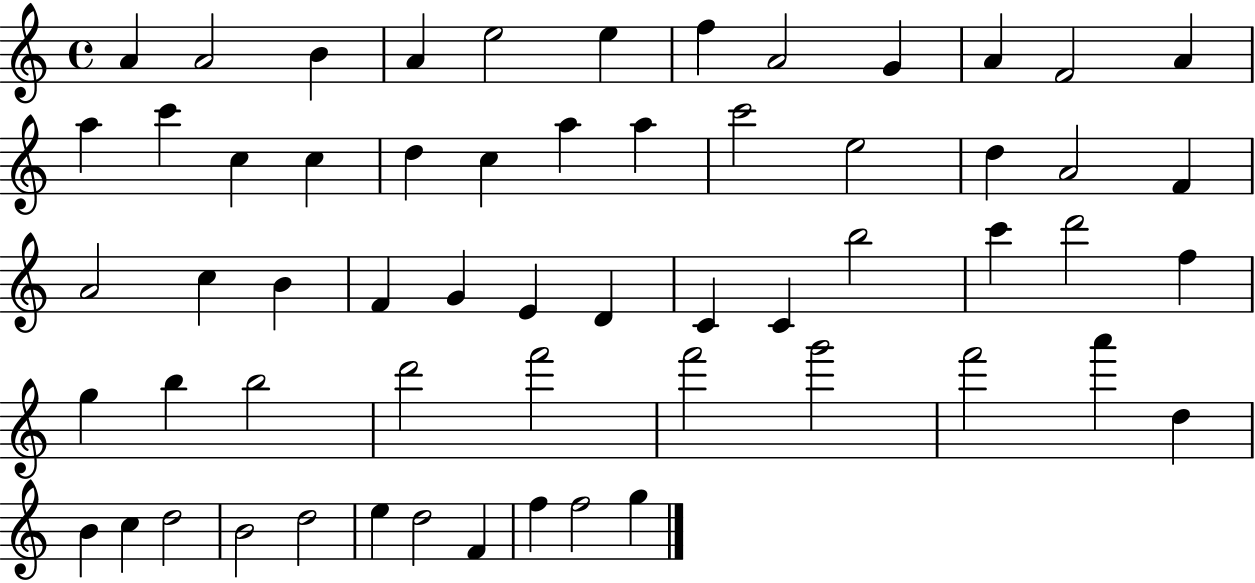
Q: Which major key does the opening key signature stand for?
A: C major